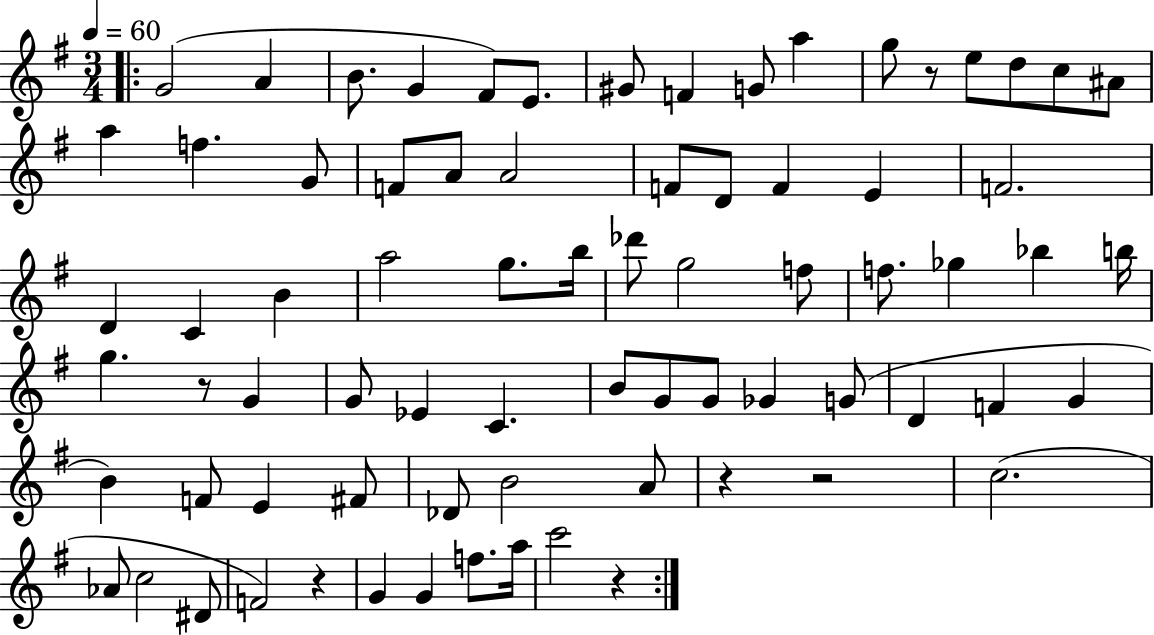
G4/h A4/q B4/e. G4/q F#4/e E4/e. G#4/e F4/q G4/e A5/q G5/e R/e E5/e D5/e C5/e A#4/e A5/q F5/q. G4/e F4/e A4/e A4/h F4/e D4/e F4/q E4/q F4/h. D4/q C4/q B4/q A5/h G5/e. B5/s Db6/e G5/h F5/e F5/e. Gb5/q Bb5/q B5/s G5/q. R/e G4/q G4/e Eb4/q C4/q. B4/e G4/e G4/e Gb4/q G4/e D4/q F4/q G4/q B4/q F4/e E4/q F#4/e Db4/e B4/h A4/e R/q R/h C5/h. Ab4/e C5/h D#4/e F4/h R/q G4/q G4/q F5/e. A5/s C6/h R/q